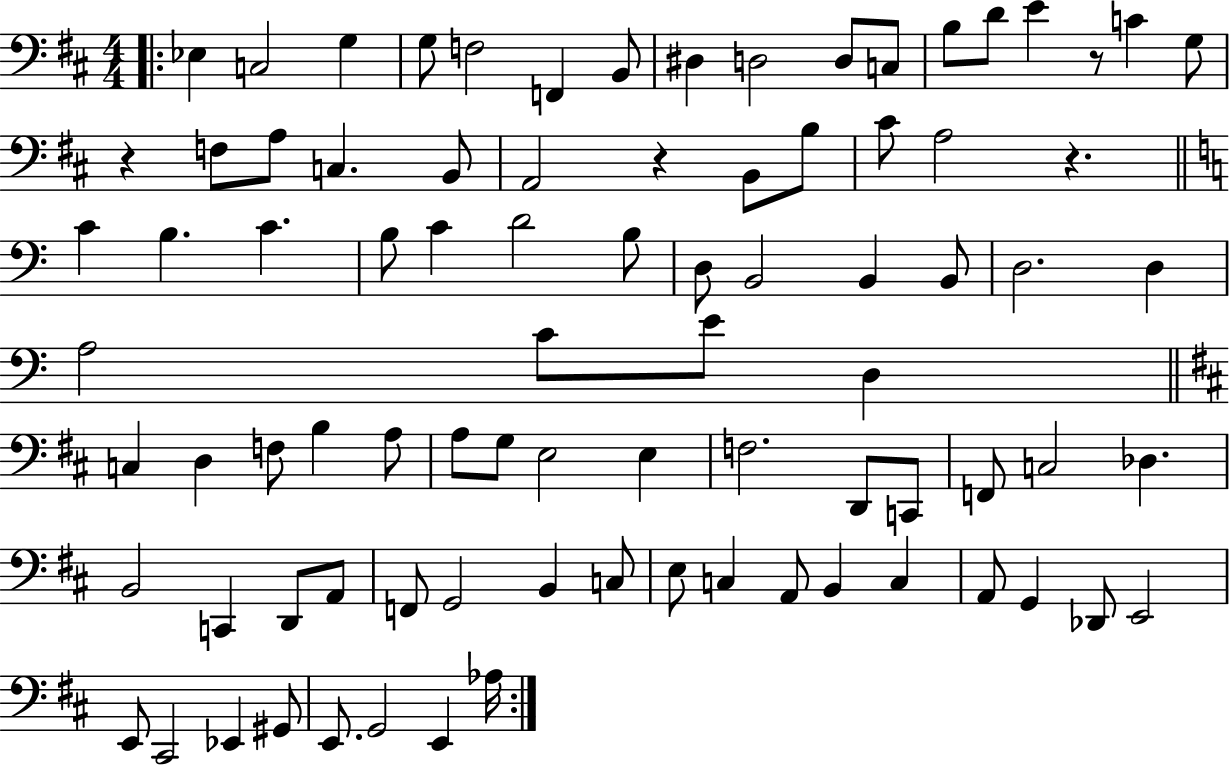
X:1
T:
M:4/4
L:1/8
K:D clef=bass
|: _E,2 =C,4 G,2 | G, =F,4 =F,,2 B,, | ^D,2 =D,4 =D, =C, | B, D E2 z =C2 G, |
z2 =F, A, =C,3 B,, | A,,4 z2 B,, B, | C A,4 z3 ||
K:Am clef=bass
C2 B,3 C3 | B, C2 D4 B, | D, B,,4 B,,2 B,, | D,6 D,2 |
A,4 C E D,2 ||
K:Bm clef=bass
=C,2 D,2 =F, B,2 A, | A, G, E,4 E,2 | =F,6 D,, =C,, | =F,, =C,4 _D,3 |
B,,4 =C,,2 D,, A,, | =F,, G,,4 B,,2 =C, | E, =C,2 A,, B,,2 =C,2 | A,, G,,2 _D,, E,,4 |
E,, C,,4 _E,,2 ^G,, | E,,3/2 G,,4 E,,2 _A,/2 :|